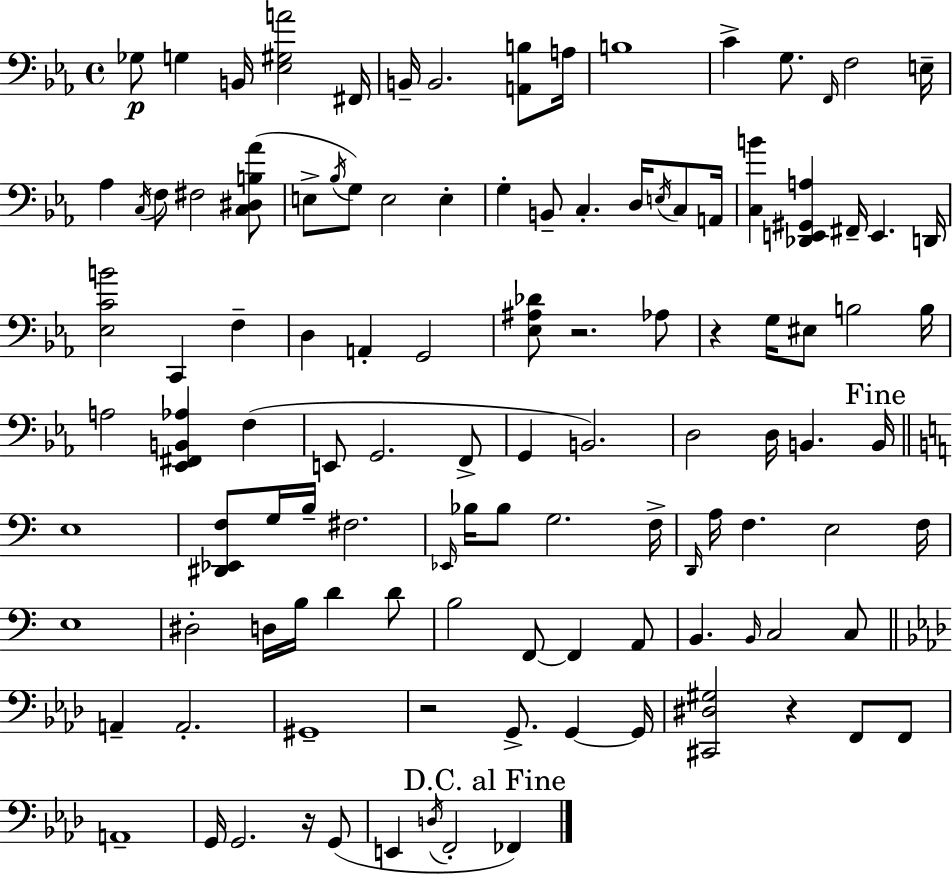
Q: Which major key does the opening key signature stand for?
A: Eb major